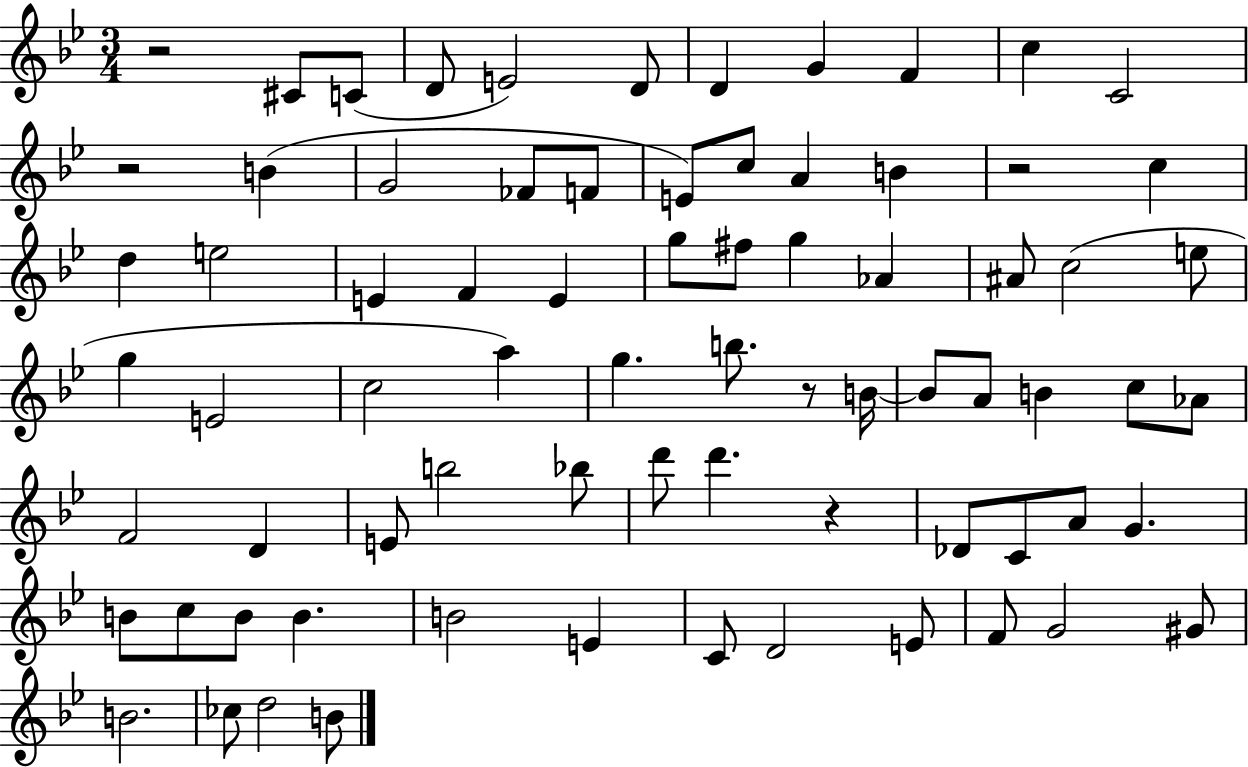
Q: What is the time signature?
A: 3/4